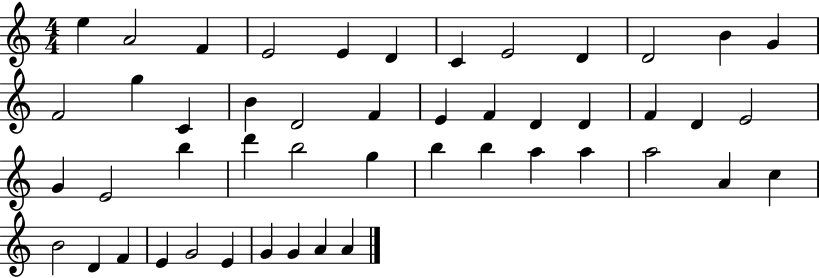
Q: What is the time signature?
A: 4/4